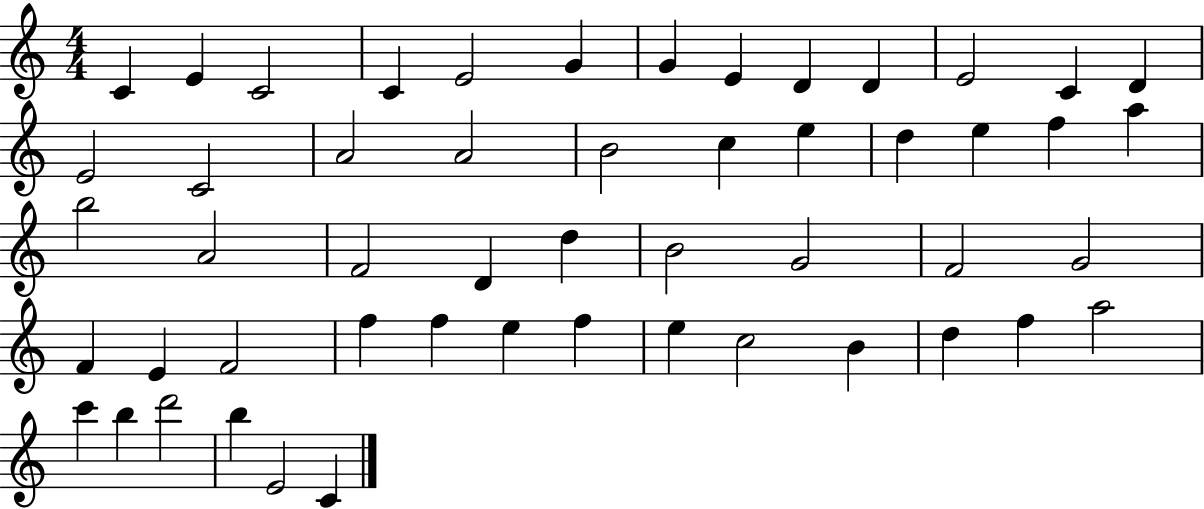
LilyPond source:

{
  \clef treble
  \numericTimeSignature
  \time 4/4
  \key c \major
  c'4 e'4 c'2 | c'4 e'2 g'4 | g'4 e'4 d'4 d'4 | e'2 c'4 d'4 | \break e'2 c'2 | a'2 a'2 | b'2 c''4 e''4 | d''4 e''4 f''4 a''4 | \break b''2 a'2 | f'2 d'4 d''4 | b'2 g'2 | f'2 g'2 | \break f'4 e'4 f'2 | f''4 f''4 e''4 f''4 | e''4 c''2 b'4 | d''4 f''4 a''2 | \break c'''4 b''4 d'''2 | b''4 e'2 c'4 | \bar "|."
}